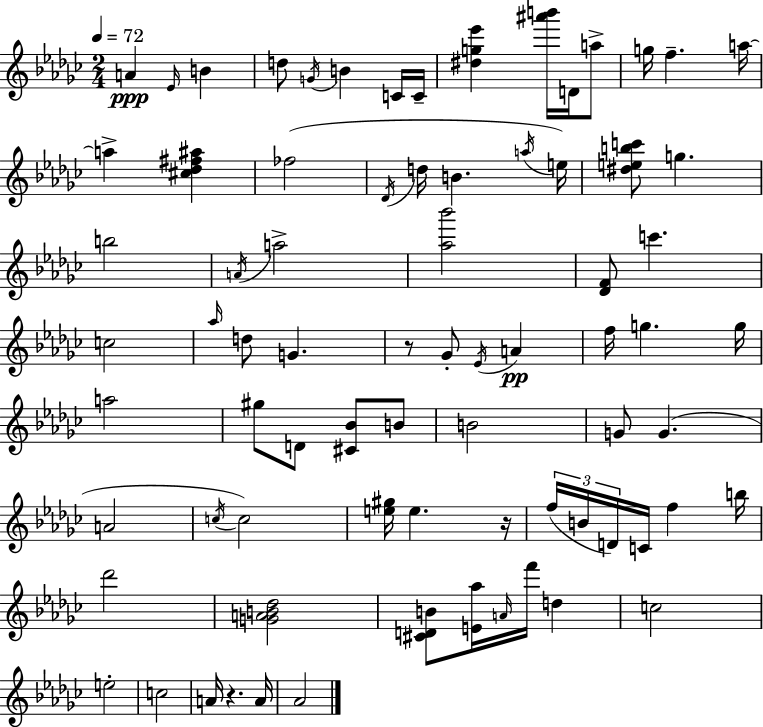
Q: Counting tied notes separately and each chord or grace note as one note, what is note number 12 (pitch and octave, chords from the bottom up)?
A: A5